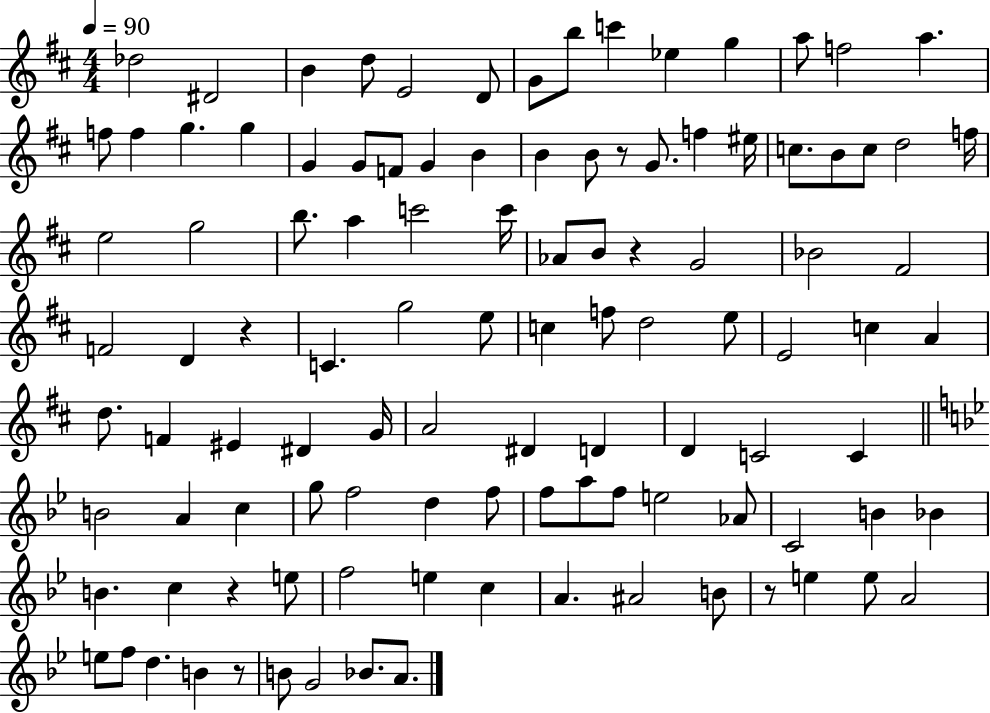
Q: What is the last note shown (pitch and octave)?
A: A4